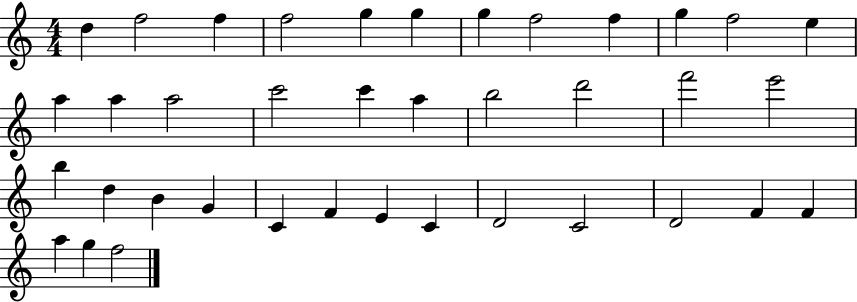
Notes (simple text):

D5/q F5/h F5/q F5/h G5/q G5/q G5/q F5/h F5/q G5/q F5/h E5/q A5/q A5/q A5/h C6/h C6/q A5/q B5/h D6/h F6/h E6/h B5/q D5/q B4/q G4/q C4/q F4/q E4/q C4/q D4/h C4/h D4/h F4/q F4/q A5/q G5/q F5/h